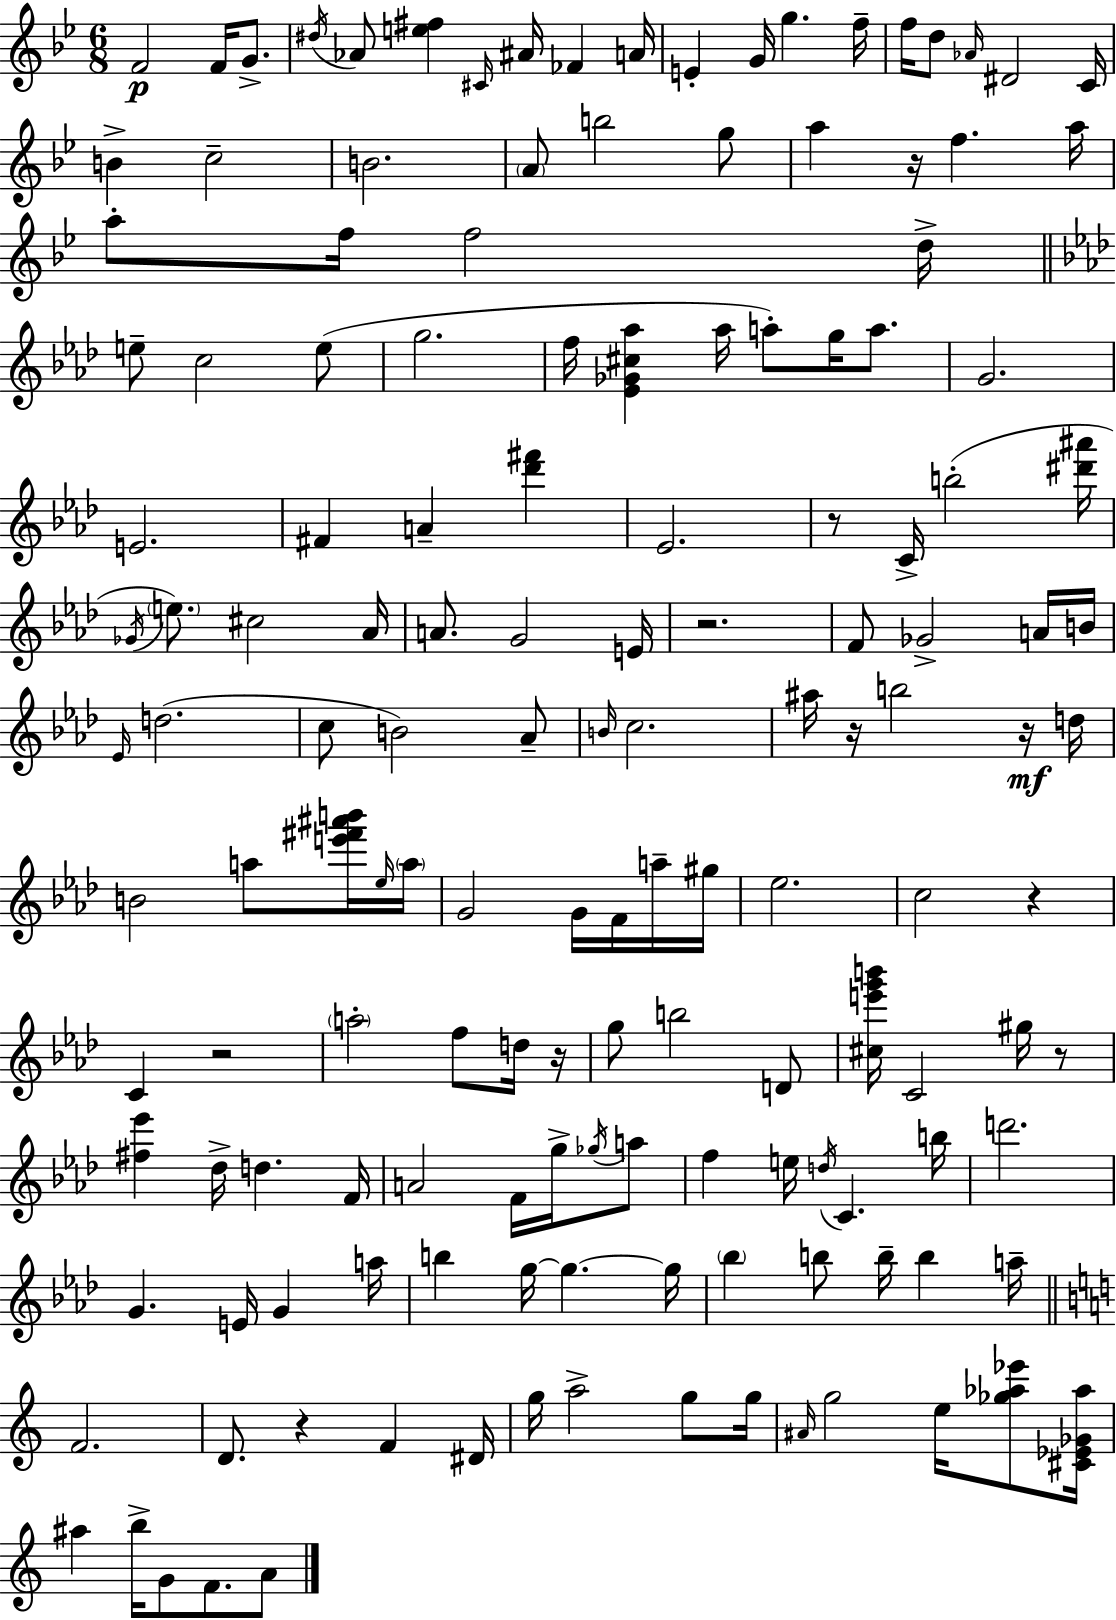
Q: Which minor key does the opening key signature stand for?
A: G minor